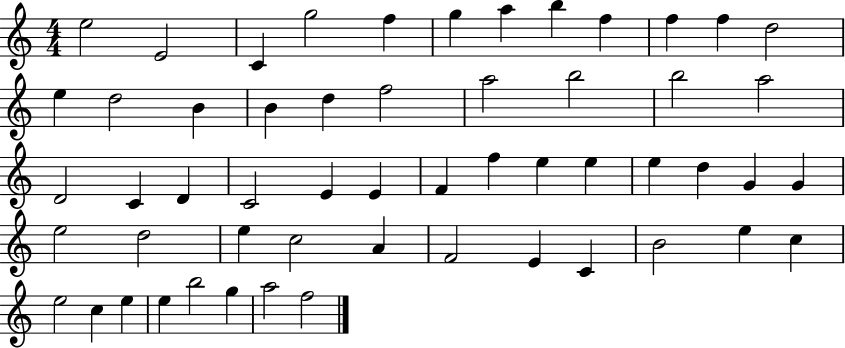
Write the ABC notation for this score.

X:1
T:
M:4/4
L:1/8
K:C
e4 E4 | C2 g4 f2 | g2 a2 b2 f2 | f2 f2 d4 |
e2 d4 B2 | B2 d2 f4 | a4 b4 | b4 a4 |
D4 C2 D2 | C4 E2 E2 | F2 f2 e2 e2 | e2 d2 G2 G2 |
e4 d4 | e2 c4 A2 | F4 E2 C2 | B4 e2 c2 |
e4 c2 e2 | e2 b4 g2 | a4 f4 |]